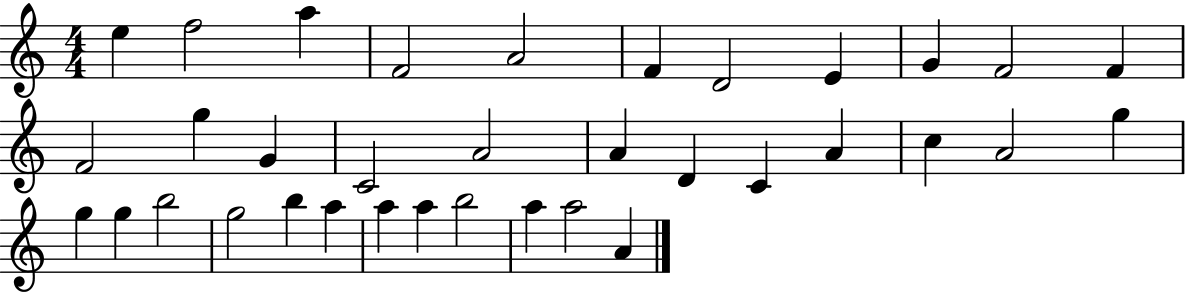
{
  \clef treble
  \numericTimeSignature
  \time 4/4
  \key c \major
  e''4 f''2 a''4 | f'2 a'2 | f'4 d'2 e'4 | g'4 f'2 f'4 | \break f'2 g''4 g'4 | c'2 a'2 | a'4 d'4 c'4 a'4 | c''4 a'2 g''4 | \break g''4 g''4 b''2 | g''2 b''4 a''4 | a''4 a''4 b''2 | a''4 a''2 a'4 | \break \bar "|."
}